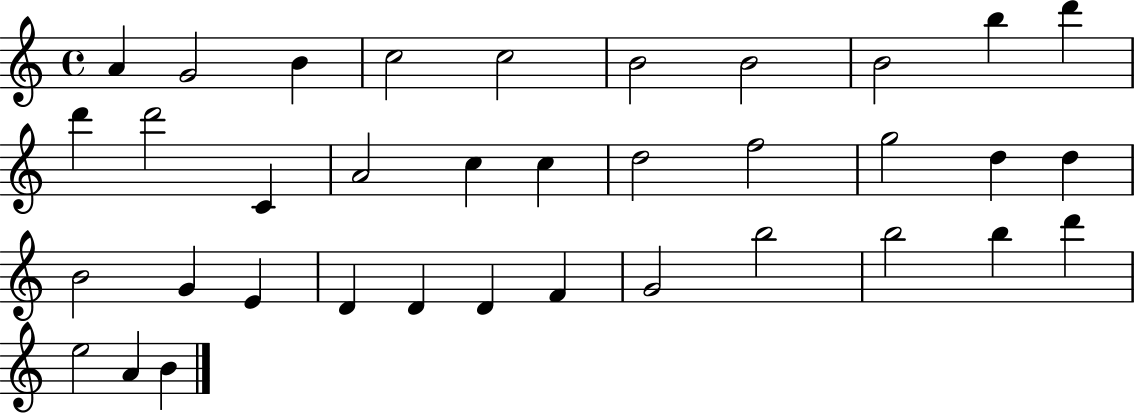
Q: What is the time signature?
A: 4/4